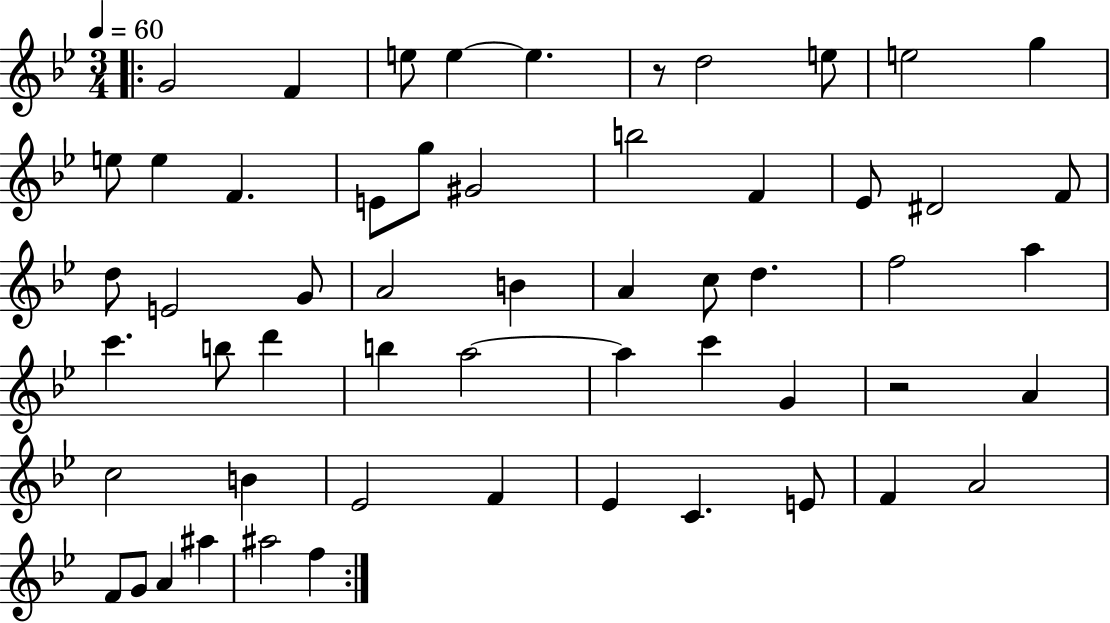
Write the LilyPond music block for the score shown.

{
  \clef treble
  \numericTimeSignature
  \time 3/4
  \key bes \major
  \tempo 4 = 60
  \repeat volta 2 { \bar ".|:" g'2 f'4 | e''8 e''4~ e''4. | r8 d''2 e''8 | e''2 g''4 | \break e''8 e''4 f'4. | e'8 g''8 gis'2 | b''2 f'4 | ees'8 dis'2 f'8 | \break d''8 e'2 g'8 | a'2 b'4 | a'4 c''8 d''4. | f''2 a''4 | \break c'''4. b''8 d'''4 | b''4 a''2~ | a''4 c'''4 g'4 | r2 a'4 | \break c''2 b'4 | ees'2 f'4 | ees'4 c'4. e'8 | f'4 a'2 | \break f'8 g'8 a'4 ais''4 | ais''2 f''4 | }
}